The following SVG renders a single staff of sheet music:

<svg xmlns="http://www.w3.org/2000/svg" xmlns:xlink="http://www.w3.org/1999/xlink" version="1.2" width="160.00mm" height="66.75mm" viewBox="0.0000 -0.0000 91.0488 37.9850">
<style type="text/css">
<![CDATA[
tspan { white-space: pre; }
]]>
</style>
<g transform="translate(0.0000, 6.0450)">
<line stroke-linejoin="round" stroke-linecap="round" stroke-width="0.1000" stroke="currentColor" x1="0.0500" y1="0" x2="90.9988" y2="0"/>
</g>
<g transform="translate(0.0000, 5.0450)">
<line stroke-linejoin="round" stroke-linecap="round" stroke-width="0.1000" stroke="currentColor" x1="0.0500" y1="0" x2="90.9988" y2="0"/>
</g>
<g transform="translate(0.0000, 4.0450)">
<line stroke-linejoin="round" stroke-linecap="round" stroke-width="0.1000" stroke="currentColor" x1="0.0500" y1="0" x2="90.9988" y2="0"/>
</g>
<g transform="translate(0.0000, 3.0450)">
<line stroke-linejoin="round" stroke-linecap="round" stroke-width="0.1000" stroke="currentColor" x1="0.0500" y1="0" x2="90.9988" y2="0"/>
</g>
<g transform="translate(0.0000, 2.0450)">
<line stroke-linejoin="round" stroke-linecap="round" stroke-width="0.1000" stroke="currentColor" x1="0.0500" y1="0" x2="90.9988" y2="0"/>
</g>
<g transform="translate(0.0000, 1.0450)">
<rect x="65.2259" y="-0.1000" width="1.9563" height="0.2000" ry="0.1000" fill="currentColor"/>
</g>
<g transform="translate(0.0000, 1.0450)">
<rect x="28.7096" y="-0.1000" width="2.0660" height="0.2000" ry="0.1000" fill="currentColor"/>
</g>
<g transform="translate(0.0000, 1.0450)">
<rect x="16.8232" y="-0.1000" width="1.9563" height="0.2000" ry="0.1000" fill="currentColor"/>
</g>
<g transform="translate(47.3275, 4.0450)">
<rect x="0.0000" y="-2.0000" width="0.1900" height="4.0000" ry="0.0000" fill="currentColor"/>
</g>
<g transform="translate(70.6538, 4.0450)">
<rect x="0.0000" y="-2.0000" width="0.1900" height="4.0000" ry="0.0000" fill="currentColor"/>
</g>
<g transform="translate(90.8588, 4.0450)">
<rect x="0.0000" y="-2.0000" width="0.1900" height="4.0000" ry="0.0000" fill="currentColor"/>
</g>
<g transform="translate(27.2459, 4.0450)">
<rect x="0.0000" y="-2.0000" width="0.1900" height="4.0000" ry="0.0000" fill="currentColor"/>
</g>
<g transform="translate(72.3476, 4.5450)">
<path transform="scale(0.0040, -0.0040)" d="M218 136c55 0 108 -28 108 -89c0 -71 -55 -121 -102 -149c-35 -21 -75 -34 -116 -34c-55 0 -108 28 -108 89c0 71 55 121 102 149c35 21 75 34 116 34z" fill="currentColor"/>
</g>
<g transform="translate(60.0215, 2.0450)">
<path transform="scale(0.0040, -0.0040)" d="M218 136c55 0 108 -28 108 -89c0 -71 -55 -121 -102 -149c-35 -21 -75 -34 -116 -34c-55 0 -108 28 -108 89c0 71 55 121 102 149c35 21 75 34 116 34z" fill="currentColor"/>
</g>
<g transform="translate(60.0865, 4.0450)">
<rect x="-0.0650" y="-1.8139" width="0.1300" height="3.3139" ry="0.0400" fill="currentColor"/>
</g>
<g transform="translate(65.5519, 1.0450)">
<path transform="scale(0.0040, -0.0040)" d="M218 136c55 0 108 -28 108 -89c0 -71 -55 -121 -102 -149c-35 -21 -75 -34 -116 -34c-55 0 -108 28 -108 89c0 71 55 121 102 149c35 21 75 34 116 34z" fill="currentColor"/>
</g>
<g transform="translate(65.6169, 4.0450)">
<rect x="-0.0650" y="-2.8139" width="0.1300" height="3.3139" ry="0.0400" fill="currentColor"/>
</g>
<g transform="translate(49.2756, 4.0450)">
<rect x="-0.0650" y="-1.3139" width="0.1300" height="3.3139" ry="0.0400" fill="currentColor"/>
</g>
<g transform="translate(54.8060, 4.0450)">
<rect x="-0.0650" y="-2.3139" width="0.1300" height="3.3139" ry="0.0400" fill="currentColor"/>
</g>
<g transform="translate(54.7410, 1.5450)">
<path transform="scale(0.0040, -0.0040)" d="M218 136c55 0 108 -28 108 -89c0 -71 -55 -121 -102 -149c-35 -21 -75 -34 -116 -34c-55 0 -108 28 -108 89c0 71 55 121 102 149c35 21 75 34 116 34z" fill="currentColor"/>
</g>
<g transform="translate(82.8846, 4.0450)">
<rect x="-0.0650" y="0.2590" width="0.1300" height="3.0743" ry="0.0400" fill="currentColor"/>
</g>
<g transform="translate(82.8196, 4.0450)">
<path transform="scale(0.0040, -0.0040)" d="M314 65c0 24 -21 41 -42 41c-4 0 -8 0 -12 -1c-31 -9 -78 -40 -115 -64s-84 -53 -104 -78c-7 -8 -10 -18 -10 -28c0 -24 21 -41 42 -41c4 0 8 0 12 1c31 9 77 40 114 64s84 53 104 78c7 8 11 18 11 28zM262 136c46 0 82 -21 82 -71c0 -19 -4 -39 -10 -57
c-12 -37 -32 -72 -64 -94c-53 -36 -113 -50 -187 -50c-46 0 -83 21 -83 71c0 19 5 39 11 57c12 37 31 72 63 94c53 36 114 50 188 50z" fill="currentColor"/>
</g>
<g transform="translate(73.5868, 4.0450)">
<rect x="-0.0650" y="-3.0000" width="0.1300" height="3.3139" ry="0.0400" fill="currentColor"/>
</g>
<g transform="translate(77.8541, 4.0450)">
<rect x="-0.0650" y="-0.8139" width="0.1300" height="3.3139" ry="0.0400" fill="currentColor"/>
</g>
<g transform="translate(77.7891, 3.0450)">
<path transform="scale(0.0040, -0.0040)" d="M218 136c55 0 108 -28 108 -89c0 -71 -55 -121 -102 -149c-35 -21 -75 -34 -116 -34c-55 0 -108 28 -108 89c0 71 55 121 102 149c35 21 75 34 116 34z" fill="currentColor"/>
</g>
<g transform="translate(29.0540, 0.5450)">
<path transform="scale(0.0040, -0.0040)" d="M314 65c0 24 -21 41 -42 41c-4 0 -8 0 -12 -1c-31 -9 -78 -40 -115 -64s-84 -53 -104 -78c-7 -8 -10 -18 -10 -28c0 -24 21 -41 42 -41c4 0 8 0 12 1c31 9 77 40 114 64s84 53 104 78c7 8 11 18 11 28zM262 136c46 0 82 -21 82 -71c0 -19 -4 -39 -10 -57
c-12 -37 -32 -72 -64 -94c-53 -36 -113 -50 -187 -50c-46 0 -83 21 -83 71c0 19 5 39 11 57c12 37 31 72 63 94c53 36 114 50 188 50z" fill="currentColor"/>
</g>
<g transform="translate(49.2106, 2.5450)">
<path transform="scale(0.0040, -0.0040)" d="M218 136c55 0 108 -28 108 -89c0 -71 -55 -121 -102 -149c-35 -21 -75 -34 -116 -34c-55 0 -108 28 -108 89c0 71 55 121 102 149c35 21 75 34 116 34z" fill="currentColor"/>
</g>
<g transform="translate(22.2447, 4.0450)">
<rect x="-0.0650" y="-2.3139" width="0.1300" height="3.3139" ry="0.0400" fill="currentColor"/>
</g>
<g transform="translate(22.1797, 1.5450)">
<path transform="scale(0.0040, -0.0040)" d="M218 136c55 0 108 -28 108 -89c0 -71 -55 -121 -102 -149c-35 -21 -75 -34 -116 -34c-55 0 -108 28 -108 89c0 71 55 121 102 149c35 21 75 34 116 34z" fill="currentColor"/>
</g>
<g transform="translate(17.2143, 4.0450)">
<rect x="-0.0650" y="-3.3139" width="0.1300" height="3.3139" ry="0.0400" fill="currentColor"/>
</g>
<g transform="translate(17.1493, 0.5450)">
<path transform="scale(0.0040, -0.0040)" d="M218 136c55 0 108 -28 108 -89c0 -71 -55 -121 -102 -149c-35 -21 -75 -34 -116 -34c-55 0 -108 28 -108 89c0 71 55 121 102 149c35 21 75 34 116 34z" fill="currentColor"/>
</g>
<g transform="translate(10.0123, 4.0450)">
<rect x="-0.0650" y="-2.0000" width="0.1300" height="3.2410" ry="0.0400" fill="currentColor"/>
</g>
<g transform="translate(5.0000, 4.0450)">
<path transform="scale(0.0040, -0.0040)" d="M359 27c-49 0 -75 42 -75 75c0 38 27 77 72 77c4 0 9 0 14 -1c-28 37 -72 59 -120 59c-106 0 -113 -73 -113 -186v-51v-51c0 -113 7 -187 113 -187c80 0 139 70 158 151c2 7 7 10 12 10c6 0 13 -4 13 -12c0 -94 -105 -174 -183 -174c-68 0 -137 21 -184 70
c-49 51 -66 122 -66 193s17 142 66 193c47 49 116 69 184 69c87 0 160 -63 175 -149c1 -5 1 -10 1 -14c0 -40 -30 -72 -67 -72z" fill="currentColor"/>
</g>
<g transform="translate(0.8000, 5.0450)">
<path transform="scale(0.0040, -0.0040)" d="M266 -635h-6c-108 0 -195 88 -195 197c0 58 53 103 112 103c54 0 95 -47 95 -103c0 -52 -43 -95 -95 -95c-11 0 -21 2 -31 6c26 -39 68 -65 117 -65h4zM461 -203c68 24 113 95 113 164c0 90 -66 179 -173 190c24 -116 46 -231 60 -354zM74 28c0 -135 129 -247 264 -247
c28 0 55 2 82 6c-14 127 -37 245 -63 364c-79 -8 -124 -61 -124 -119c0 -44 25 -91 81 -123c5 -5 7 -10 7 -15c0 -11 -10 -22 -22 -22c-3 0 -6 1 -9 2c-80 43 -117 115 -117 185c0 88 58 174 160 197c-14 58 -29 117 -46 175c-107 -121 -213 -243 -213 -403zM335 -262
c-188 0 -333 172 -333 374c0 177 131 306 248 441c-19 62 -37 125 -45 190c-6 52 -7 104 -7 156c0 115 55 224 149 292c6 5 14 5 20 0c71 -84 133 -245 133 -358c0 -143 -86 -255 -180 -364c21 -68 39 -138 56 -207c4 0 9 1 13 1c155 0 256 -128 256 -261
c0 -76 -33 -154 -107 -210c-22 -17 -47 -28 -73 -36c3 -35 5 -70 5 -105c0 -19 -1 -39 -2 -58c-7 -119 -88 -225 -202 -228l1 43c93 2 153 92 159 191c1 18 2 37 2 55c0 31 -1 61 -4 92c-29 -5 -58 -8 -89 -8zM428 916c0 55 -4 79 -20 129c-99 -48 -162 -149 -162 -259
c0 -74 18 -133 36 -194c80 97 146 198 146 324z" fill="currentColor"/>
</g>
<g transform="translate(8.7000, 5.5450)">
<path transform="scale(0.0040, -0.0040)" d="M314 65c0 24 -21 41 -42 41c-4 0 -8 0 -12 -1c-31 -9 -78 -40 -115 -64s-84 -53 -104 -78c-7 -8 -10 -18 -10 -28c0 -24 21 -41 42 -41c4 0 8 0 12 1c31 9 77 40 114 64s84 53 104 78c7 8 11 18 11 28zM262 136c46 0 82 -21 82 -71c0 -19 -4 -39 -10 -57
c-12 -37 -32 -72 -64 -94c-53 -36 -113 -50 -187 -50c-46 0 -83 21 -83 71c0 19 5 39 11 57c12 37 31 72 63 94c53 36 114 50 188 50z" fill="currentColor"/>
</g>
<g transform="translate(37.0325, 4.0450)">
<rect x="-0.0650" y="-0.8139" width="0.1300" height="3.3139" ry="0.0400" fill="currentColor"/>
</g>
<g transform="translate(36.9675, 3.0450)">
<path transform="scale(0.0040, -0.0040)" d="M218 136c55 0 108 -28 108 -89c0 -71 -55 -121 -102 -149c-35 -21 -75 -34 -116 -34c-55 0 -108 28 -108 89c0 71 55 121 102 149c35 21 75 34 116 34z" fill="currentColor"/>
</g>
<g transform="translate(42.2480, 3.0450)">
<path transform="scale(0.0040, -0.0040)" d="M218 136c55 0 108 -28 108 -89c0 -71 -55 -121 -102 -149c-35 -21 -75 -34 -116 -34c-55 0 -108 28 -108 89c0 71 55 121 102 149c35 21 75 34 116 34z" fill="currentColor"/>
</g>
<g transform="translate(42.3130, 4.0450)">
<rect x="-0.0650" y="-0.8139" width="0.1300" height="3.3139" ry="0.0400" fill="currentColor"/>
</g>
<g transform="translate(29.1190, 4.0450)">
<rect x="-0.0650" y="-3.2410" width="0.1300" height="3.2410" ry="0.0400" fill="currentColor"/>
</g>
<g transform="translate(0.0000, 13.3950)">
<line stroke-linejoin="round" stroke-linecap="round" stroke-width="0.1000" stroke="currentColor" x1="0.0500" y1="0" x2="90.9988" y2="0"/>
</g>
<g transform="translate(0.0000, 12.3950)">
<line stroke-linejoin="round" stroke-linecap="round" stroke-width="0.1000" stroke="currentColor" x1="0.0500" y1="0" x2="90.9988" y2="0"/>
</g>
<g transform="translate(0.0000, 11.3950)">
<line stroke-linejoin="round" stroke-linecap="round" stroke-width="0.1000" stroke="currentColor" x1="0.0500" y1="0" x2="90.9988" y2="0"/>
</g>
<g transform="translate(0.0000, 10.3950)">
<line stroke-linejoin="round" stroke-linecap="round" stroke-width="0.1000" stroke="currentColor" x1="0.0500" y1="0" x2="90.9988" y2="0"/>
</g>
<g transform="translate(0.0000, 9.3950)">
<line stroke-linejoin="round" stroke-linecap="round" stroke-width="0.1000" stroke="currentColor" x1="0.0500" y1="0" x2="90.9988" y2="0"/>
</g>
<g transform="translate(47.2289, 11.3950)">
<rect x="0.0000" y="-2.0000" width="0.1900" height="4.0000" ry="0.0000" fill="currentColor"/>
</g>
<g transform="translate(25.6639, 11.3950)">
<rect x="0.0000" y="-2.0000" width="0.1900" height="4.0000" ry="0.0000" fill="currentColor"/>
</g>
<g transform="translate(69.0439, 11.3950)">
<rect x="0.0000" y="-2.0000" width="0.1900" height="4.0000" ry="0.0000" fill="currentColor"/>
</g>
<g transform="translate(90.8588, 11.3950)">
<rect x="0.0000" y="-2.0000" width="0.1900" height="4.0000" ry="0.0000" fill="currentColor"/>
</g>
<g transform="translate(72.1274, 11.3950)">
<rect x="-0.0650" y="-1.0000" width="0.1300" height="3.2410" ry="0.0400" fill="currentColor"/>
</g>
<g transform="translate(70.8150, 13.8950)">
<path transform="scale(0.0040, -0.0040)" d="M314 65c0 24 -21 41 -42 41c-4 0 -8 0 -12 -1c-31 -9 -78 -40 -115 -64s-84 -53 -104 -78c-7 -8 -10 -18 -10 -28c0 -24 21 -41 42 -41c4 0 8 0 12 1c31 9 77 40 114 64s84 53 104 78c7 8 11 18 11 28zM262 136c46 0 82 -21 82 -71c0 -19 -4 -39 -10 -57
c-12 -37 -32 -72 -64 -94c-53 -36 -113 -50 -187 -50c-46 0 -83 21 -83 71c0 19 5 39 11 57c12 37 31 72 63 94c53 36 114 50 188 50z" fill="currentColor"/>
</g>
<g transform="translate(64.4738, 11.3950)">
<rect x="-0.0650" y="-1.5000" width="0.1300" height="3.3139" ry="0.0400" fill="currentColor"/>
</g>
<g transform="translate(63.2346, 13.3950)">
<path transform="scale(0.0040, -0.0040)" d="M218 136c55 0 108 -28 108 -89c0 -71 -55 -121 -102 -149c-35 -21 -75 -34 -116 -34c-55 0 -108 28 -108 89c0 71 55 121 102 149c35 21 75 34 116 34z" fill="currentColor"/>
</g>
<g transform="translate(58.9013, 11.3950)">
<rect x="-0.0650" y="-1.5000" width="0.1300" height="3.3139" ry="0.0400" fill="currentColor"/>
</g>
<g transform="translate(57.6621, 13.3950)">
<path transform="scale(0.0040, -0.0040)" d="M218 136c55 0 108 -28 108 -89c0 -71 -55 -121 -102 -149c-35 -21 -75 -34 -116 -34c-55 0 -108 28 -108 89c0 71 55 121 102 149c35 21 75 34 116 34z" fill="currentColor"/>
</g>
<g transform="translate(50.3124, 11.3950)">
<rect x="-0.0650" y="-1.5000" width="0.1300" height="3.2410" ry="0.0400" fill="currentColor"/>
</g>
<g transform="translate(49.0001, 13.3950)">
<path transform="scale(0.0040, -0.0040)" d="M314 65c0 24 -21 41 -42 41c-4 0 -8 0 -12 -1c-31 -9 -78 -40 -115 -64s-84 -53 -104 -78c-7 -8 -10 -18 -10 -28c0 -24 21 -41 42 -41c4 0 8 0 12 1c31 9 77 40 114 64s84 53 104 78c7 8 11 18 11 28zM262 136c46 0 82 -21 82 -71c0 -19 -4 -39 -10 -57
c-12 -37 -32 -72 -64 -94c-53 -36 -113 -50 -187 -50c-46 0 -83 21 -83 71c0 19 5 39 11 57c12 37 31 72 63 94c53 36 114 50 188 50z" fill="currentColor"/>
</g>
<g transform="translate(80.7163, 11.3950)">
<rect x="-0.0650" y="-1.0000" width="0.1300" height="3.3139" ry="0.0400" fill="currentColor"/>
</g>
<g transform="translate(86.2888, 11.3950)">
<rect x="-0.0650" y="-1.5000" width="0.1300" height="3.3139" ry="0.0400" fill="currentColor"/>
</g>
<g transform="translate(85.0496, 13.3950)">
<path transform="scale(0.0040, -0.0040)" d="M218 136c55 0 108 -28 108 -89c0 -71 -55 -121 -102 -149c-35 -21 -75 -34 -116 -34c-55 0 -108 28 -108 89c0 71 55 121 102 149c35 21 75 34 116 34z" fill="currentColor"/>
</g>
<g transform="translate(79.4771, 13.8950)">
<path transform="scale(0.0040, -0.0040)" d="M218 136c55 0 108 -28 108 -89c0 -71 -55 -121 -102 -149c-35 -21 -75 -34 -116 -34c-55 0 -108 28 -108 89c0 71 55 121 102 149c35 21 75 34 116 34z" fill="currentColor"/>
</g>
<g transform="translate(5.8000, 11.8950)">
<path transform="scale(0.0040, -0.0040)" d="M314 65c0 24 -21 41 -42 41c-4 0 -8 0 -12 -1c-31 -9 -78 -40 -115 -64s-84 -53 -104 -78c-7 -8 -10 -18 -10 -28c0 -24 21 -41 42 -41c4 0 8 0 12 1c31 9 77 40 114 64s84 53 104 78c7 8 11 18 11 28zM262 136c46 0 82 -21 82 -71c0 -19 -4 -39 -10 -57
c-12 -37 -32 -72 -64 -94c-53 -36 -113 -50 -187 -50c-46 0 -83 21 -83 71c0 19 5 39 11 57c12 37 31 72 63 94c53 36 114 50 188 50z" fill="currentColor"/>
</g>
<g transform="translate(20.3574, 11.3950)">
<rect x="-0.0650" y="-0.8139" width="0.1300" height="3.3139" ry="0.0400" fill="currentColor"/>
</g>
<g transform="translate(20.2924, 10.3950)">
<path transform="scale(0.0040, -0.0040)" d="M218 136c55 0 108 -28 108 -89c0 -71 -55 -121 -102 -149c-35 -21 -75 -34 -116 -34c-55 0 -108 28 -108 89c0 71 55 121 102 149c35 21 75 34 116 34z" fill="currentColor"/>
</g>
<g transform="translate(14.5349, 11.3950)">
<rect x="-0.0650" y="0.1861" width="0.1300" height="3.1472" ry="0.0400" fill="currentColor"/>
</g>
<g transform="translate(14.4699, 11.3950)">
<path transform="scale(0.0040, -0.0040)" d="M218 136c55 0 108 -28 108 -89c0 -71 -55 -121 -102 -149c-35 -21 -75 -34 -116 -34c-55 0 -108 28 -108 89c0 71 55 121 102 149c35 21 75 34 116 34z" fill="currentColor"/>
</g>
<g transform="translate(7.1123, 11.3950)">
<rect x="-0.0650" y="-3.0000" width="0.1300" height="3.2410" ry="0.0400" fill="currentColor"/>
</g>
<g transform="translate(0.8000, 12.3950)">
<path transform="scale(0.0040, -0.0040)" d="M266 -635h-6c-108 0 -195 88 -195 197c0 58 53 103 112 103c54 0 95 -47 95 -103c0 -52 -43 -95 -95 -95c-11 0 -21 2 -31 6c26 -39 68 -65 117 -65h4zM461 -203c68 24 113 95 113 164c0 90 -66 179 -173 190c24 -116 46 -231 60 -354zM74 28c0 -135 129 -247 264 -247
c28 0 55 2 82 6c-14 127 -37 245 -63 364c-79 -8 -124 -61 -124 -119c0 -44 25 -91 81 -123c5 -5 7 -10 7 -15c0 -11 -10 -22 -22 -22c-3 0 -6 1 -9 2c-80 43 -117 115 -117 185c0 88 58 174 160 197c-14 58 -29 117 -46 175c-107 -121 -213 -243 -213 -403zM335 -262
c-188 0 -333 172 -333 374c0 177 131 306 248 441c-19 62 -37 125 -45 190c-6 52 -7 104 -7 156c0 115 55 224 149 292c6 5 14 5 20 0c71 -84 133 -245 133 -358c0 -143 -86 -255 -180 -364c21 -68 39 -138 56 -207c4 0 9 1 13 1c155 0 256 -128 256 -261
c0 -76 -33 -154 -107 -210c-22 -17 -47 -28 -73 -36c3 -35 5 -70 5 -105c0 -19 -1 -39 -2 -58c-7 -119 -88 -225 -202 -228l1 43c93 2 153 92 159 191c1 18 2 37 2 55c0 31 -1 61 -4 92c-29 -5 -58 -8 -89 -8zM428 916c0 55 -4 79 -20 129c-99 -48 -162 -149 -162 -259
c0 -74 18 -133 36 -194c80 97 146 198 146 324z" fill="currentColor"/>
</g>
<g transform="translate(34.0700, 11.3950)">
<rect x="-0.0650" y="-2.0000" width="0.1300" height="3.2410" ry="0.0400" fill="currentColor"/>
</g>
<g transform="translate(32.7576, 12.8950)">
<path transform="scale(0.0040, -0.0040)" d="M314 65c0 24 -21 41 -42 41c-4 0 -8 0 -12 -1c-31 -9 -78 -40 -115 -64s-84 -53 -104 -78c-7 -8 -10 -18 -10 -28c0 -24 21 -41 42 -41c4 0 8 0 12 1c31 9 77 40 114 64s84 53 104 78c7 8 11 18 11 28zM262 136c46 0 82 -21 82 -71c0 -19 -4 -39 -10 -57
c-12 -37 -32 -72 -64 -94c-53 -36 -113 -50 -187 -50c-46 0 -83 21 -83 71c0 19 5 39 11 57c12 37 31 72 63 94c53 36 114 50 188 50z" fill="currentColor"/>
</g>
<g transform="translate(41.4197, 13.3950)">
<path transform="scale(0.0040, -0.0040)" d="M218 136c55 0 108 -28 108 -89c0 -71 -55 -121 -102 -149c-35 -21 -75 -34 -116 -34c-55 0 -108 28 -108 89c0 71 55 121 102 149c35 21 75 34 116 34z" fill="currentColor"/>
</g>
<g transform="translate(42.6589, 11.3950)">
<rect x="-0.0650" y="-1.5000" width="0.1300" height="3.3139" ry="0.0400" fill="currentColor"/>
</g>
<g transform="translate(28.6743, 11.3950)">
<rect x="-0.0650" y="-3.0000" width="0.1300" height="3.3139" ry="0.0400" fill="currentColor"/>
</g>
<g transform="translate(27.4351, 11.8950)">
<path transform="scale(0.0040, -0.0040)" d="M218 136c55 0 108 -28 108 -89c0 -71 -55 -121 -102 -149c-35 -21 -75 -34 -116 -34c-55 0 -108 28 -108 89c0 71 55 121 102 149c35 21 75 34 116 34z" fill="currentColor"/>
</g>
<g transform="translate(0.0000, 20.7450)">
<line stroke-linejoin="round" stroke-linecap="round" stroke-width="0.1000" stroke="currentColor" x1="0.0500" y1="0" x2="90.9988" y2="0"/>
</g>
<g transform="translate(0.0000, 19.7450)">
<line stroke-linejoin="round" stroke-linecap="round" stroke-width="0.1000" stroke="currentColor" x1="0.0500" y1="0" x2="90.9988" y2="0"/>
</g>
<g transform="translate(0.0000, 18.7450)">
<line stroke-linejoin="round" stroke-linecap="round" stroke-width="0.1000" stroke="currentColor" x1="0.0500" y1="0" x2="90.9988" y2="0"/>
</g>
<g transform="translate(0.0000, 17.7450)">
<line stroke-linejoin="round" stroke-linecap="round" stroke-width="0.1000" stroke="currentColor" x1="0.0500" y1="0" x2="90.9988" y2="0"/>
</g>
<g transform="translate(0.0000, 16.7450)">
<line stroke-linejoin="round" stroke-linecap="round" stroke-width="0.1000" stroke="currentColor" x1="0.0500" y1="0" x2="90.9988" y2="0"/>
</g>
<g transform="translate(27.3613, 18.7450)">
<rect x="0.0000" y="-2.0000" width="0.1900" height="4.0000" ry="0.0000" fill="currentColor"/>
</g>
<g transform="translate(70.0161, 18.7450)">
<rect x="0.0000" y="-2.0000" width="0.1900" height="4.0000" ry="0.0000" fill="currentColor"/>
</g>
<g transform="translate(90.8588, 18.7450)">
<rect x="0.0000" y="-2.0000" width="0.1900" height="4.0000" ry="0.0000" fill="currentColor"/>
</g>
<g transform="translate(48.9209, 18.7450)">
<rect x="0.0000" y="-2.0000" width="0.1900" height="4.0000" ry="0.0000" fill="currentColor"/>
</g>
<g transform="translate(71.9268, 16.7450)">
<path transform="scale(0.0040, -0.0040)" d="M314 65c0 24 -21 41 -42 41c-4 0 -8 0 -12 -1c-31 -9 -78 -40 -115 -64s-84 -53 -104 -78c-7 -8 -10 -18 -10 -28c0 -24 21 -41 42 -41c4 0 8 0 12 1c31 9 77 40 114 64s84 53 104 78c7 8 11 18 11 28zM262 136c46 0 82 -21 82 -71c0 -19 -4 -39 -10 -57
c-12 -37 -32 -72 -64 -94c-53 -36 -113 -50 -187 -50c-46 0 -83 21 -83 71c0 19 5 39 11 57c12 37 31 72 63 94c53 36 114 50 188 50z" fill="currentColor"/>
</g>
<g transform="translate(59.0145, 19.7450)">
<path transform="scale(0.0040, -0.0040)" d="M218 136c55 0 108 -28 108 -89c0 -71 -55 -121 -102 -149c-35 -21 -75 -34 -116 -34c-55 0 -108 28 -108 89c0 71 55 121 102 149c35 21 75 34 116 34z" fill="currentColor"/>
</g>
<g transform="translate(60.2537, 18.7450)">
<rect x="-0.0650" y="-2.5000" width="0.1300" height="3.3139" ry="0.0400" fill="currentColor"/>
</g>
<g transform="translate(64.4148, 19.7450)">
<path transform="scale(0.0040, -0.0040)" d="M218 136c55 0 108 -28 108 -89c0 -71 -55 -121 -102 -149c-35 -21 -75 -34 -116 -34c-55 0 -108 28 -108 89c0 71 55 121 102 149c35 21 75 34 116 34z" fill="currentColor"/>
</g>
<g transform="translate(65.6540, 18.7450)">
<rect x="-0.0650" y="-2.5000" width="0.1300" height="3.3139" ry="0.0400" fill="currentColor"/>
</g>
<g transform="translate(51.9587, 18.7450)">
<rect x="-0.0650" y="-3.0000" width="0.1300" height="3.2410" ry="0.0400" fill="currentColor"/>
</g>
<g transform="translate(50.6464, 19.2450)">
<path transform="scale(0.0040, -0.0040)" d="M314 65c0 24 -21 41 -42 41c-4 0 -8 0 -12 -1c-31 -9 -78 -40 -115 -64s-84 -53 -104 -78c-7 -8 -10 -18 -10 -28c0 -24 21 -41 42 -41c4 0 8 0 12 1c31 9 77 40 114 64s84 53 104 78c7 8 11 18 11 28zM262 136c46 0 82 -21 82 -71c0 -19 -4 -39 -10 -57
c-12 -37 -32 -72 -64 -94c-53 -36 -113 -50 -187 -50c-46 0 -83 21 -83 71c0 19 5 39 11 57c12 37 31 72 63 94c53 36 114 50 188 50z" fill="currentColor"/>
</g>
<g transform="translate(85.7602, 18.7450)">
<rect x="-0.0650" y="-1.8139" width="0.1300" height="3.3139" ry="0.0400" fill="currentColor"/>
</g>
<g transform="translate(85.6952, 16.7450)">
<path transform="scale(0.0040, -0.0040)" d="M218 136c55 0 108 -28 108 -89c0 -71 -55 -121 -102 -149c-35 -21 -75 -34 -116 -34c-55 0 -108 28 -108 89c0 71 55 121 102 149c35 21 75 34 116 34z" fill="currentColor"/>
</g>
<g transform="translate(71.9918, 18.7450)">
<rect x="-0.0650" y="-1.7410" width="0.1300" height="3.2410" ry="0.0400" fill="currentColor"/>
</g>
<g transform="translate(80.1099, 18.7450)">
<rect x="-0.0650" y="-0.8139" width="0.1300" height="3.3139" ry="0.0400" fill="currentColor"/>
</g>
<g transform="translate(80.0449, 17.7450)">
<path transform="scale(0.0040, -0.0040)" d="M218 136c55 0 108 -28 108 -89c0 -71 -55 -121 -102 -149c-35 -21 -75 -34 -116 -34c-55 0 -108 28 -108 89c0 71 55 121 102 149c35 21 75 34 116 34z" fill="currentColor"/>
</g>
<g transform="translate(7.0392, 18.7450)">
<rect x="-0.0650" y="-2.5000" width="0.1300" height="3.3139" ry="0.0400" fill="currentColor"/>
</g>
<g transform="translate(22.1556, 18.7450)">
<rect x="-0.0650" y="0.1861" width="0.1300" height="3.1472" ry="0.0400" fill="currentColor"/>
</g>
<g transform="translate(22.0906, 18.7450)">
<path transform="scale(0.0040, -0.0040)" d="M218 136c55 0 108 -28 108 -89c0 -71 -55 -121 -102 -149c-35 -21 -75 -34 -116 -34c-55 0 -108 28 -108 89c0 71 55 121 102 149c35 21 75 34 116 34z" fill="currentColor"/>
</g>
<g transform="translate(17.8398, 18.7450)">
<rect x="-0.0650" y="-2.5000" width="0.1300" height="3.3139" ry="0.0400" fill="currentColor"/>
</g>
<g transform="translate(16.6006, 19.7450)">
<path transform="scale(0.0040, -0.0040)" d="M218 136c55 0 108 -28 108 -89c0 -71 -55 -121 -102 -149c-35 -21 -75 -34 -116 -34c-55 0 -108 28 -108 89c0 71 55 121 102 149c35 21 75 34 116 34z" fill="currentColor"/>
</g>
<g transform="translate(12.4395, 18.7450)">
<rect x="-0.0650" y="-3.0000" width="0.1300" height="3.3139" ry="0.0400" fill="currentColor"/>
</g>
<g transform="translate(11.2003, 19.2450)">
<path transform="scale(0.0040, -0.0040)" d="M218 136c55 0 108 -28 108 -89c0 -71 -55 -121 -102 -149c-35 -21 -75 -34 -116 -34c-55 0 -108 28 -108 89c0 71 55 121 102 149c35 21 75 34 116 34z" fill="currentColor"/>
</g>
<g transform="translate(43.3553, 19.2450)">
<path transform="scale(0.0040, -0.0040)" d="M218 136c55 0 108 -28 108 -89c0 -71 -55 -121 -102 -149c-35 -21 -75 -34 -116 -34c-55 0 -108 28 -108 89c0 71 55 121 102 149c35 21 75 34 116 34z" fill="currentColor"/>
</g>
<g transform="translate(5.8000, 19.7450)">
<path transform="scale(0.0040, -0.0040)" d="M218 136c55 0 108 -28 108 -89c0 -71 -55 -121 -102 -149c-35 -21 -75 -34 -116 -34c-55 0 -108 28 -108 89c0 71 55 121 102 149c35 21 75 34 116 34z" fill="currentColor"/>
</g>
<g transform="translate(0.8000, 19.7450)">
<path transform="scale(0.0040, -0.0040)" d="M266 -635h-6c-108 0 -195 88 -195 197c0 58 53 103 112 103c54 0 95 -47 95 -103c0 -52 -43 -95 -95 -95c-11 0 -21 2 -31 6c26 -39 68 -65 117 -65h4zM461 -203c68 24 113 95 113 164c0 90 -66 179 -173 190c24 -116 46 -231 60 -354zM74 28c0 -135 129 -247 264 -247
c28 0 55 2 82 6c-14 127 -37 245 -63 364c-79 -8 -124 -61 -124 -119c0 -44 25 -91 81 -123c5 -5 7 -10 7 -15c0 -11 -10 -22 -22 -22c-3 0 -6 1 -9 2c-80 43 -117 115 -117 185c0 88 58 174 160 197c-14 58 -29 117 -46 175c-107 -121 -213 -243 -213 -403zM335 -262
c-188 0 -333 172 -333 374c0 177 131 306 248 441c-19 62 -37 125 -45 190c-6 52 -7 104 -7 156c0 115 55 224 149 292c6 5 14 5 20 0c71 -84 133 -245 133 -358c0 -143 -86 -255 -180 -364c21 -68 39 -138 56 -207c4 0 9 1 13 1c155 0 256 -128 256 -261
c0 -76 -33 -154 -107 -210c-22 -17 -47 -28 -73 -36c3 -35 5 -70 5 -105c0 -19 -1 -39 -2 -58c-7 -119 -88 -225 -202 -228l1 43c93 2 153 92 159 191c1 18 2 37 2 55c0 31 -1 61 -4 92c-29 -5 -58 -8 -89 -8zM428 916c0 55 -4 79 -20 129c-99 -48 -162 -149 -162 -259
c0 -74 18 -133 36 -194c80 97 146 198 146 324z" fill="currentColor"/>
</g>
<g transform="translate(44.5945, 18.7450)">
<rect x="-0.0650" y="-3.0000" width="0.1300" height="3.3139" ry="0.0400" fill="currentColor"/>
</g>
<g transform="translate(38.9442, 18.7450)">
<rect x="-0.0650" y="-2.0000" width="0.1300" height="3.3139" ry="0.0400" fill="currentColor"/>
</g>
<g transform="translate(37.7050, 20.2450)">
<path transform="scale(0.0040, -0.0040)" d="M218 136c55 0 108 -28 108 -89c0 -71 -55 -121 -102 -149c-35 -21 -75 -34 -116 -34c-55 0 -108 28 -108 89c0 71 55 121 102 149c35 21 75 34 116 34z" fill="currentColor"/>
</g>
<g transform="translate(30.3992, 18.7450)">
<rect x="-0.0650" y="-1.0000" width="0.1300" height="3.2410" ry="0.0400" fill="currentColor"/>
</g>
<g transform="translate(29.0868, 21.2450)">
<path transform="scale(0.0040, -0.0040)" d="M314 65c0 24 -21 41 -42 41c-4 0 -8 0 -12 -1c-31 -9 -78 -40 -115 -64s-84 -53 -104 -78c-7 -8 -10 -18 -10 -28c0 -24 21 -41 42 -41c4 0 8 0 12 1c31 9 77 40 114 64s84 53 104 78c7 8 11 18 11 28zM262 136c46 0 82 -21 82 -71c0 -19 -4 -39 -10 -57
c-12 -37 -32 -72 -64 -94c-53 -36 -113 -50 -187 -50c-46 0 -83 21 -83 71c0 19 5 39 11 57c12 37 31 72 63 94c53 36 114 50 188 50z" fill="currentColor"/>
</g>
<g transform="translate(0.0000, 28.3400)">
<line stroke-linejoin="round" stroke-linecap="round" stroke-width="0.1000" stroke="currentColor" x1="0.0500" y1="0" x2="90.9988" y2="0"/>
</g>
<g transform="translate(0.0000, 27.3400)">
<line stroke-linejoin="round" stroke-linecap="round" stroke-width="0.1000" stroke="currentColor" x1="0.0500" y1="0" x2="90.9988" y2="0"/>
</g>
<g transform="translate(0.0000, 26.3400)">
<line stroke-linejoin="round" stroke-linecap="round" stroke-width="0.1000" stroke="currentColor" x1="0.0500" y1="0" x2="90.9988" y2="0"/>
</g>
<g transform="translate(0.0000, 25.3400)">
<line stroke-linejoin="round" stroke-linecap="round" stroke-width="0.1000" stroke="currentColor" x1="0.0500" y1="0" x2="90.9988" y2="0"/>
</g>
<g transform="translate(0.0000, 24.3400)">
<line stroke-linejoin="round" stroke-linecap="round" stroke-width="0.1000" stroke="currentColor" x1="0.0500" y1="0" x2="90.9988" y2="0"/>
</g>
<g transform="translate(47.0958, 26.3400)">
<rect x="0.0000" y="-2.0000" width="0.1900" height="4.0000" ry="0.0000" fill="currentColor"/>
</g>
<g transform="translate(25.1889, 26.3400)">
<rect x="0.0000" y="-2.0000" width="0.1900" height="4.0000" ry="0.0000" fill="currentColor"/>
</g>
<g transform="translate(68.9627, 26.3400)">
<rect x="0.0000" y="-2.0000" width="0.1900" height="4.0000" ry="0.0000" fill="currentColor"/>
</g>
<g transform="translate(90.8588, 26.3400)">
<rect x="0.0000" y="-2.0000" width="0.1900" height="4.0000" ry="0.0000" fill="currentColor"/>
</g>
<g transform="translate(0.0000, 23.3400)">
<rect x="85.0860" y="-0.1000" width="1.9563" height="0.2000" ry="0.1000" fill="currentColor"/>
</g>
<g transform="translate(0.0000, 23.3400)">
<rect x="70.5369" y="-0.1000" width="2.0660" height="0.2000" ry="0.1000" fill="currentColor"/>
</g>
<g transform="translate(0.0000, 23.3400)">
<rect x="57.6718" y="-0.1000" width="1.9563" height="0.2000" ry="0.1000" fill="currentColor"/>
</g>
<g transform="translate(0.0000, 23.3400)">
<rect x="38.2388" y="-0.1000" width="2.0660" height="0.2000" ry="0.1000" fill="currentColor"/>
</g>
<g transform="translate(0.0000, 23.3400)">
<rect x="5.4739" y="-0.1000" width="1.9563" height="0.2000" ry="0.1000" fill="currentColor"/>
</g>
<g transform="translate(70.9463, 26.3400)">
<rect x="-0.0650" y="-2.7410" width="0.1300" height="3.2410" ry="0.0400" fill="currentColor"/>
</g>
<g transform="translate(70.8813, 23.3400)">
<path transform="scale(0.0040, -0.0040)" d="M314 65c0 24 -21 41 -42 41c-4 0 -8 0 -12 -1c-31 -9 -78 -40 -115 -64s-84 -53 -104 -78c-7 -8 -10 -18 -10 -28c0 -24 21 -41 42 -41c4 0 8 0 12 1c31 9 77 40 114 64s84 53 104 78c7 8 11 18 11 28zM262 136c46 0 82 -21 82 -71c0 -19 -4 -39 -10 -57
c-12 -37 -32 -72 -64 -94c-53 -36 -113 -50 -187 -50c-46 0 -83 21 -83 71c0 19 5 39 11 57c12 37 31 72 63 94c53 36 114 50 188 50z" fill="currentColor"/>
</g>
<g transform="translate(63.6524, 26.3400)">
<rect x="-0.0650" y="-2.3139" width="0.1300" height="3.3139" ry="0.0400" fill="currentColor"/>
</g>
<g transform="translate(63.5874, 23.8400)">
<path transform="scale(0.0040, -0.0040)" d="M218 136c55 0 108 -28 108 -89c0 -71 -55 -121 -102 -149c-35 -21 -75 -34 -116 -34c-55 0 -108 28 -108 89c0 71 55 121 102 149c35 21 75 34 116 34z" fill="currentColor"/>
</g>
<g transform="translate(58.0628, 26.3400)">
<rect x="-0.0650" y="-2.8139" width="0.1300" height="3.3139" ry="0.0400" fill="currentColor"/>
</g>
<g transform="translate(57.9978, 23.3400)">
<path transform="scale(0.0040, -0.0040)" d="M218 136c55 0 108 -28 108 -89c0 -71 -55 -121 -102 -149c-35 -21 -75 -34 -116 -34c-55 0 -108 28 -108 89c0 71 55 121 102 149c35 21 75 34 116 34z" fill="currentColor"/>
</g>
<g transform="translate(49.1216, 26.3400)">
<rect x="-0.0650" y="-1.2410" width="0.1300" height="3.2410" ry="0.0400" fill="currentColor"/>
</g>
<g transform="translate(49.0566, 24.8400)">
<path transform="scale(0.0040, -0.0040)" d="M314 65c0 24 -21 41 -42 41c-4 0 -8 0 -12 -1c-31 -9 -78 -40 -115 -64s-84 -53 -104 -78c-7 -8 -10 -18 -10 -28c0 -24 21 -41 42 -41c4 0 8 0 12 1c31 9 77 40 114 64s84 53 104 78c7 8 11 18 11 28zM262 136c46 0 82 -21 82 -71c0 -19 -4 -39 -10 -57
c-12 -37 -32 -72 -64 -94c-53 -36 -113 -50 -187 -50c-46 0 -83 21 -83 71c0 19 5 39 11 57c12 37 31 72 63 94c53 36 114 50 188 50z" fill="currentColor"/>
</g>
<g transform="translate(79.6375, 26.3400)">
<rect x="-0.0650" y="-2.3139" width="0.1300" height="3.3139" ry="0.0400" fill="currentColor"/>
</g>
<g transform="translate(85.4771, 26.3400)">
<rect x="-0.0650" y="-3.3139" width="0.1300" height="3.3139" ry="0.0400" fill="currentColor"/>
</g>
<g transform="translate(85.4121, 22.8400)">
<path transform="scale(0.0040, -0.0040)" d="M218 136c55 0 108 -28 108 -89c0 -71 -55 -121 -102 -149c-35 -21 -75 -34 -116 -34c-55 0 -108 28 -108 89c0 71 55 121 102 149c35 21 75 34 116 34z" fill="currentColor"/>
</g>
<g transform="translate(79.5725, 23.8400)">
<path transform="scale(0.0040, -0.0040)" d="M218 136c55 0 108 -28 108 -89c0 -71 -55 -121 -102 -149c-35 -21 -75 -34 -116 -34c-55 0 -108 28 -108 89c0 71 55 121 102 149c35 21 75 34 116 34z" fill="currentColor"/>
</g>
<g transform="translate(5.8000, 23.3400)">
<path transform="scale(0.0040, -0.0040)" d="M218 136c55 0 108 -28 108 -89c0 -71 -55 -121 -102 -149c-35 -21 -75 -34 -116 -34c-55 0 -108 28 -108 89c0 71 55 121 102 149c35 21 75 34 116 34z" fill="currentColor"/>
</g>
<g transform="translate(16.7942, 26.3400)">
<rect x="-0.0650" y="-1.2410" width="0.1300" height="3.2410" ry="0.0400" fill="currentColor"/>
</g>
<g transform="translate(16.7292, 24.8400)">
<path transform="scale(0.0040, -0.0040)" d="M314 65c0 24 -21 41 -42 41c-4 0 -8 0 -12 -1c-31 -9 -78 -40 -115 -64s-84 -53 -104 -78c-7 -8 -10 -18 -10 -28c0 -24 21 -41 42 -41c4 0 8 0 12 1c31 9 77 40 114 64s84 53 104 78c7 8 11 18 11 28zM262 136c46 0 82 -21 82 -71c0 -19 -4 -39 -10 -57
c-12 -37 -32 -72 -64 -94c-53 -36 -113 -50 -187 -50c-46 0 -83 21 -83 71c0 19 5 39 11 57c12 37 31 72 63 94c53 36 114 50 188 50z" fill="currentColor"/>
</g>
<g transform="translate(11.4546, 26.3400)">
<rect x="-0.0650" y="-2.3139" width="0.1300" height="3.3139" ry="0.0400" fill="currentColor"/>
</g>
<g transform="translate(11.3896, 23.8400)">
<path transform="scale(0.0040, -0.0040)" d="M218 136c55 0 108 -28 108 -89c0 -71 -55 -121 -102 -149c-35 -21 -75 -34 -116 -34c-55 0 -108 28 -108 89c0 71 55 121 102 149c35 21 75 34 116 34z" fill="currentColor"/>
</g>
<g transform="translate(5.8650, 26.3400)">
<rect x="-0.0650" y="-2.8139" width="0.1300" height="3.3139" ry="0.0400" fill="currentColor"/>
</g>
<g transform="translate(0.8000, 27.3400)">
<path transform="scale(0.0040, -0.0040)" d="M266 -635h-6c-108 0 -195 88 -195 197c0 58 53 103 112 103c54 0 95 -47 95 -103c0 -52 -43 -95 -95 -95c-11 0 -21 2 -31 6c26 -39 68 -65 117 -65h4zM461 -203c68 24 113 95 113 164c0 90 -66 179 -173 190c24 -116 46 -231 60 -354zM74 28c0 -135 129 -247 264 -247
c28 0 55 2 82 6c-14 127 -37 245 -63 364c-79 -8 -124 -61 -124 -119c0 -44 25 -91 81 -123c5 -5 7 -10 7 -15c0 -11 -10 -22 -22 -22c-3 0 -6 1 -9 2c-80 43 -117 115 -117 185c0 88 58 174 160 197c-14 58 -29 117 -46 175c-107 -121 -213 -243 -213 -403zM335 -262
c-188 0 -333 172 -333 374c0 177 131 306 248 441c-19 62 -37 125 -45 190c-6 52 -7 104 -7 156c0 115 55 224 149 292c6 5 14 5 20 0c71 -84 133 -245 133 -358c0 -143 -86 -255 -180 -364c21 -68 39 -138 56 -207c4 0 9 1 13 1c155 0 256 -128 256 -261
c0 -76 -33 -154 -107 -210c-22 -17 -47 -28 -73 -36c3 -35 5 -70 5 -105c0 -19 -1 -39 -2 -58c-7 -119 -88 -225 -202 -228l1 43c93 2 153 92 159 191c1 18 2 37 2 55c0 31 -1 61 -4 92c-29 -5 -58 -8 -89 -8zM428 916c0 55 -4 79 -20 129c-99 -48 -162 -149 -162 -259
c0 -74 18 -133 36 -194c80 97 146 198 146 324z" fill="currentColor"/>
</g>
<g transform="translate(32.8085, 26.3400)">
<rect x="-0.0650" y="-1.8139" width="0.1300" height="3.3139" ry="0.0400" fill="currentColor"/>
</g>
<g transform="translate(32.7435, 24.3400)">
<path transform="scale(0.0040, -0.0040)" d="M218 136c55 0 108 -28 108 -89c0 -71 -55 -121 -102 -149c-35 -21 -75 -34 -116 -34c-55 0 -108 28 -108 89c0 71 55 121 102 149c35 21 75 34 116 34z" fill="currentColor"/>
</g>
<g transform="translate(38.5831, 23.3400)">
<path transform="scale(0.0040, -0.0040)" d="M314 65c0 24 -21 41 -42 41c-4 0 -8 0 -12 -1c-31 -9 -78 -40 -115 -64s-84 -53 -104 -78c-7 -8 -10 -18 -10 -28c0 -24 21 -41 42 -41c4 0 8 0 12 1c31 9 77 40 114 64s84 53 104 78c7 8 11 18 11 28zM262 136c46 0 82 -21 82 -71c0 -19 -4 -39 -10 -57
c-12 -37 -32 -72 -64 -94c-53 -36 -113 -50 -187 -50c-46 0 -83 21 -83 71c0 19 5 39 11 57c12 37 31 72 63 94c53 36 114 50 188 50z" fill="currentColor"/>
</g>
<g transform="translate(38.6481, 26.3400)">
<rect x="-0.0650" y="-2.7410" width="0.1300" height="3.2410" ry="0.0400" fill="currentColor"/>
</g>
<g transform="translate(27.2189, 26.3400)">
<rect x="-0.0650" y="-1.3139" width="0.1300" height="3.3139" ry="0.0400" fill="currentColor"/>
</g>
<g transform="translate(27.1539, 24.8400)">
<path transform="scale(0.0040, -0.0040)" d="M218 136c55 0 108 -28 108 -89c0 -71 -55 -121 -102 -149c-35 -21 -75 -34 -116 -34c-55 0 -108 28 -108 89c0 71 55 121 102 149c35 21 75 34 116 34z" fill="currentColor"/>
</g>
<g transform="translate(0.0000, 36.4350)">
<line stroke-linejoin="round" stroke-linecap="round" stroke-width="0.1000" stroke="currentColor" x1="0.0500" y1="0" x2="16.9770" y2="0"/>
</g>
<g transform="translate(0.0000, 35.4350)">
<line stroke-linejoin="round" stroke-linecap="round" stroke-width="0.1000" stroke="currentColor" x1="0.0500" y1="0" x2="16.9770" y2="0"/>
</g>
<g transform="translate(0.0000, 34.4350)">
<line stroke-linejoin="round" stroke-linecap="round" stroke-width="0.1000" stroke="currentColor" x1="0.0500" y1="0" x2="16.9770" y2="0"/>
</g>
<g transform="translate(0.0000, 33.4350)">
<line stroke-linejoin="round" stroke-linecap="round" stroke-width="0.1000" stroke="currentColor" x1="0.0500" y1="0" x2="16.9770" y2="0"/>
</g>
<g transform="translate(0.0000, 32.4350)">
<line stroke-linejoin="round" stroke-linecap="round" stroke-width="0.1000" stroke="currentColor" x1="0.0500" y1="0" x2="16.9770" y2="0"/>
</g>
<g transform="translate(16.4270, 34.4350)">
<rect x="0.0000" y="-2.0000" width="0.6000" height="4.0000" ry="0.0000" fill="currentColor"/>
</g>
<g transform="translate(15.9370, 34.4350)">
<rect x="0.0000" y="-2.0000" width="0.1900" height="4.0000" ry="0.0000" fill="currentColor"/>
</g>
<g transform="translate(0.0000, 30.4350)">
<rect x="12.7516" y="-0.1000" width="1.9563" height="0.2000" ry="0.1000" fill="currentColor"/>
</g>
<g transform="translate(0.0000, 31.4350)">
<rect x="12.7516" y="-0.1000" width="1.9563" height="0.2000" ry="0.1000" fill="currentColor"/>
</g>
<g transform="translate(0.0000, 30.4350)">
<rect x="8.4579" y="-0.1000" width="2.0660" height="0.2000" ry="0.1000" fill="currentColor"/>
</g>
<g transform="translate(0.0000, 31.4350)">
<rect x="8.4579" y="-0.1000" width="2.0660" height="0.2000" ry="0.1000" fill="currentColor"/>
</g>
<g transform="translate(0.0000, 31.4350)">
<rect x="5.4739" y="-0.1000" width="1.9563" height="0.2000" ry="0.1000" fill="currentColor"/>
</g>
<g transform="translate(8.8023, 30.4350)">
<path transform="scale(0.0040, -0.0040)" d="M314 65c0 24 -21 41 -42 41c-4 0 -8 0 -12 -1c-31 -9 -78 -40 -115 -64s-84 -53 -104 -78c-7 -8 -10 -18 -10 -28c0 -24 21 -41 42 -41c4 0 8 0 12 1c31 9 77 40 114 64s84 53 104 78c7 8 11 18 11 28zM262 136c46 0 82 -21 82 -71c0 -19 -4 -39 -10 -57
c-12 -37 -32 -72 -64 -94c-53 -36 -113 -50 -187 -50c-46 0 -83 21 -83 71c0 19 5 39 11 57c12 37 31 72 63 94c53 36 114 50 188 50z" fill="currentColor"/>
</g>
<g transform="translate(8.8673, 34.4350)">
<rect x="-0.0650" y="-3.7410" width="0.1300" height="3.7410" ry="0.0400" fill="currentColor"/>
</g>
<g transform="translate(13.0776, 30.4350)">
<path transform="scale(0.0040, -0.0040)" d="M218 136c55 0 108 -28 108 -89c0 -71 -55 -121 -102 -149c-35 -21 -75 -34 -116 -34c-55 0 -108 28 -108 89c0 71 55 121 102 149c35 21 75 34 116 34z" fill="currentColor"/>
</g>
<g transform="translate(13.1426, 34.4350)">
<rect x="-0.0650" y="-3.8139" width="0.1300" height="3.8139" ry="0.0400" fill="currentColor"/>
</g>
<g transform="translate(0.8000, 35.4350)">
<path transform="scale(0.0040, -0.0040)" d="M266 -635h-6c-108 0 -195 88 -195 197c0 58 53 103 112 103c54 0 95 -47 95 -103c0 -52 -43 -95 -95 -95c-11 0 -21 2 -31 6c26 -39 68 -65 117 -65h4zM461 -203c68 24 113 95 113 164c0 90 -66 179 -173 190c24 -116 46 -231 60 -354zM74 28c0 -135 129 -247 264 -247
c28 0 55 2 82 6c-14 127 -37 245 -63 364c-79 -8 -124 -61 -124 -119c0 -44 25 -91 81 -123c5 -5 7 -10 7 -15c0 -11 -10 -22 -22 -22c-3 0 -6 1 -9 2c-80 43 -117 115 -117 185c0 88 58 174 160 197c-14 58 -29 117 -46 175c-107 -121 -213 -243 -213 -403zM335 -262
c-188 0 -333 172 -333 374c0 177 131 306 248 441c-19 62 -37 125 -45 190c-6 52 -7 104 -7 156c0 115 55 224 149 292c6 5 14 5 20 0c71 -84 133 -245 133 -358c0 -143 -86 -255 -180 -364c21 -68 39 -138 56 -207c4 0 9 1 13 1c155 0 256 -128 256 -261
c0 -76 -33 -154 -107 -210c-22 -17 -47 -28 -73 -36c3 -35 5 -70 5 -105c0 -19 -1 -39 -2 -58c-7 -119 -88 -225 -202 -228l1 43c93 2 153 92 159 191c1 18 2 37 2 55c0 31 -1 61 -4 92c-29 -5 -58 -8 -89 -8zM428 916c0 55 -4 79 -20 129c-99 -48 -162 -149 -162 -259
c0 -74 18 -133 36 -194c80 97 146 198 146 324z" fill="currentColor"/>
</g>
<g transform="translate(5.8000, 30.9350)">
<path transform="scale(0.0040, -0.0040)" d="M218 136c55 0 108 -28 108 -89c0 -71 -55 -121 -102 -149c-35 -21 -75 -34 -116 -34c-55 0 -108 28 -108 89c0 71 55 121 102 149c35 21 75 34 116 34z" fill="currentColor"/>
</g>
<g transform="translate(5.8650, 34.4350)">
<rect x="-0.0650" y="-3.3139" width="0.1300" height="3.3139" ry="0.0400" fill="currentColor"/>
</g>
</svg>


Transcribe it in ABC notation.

X:1
T:
M:C
L:1/8
K:C
F4 b2 g2 | b4 d2 d2 | e2 g2 f2 a2 | A2 d2 B4 |
A4 B2 d2 | A2 F4 E2 | E4 E2 E2 | D4 D2 E2 |
G2 A2 G2 B2 | D4 F2 A2 | A4 G2 G2 | f4 d2 f2 |
a2 g2 e4 | e2 f2 a4 | e4 a2 g2 | a4 g2 b2 |
b2 c'4 c'2 |]